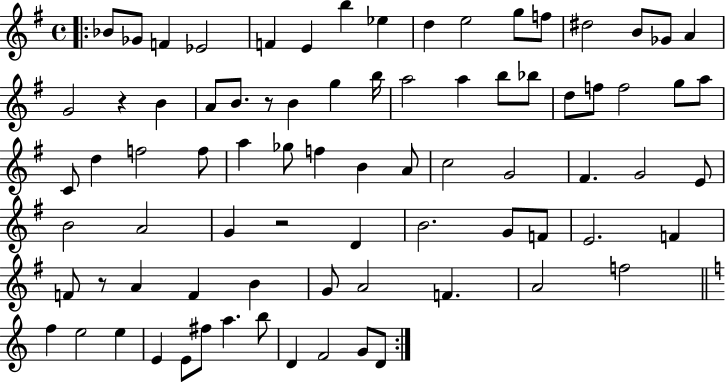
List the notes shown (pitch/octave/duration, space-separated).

Bb4/e Gb4/e F4/q Eb4/h F4/q E4/q B5/q Eb5/q D5/q E5/h G5/e F5/e D#5/h B4/e Gb4/e A4/q G4/h R/q B4/q A4/e B4/e. R/e B4/q G5/q B5/s A5/h A5/q B5/e Bb5/e D5/e F5/e F5/h G5/e A5/e C4/e D5/q F5/h F5/e A5/q Gb5/e F5/q B4/q A4/e C5/h G4/h F#4/q. G4/h E4/e B4/h A4/h G4/q R/h D4/q B4/h. G4/e F4/e E4/h. F4/q F4/e R/e A4/q F4/q B4/q G4/e A4/h F4/q. A4/h F5/h F5/q E5/h E5/q E4/q E4/e F#5/e A5/q. B5/e D4/q F4/h G4/e D4/e